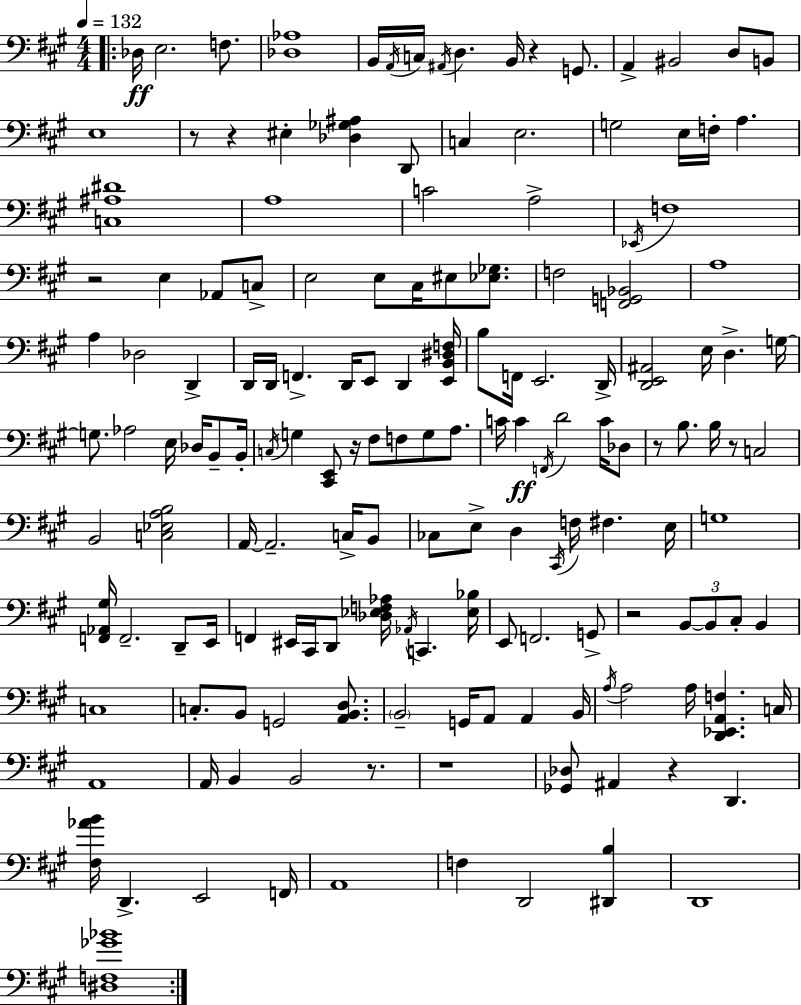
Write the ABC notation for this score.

X:1
T:
M:4/4
L:1/8
Q:1/4=132
K:A clef=bass
|: !ff!_D,/2 E,6 =F,3/2 | [_D,_A,]8 | B,,/2 {/A,,/2} =C,/2 {/^A,,/2} D,3 B,,/2 z2 =G,,3/2 | !accent!A,,2 ^B,,4 D, =B,, |
E,8 | z z2 .^E,2 [_D,_G,^A,]2 =D,, | =C,2 E,6 | =G,4 E,/2 .=F,/2 A,3 |
[=C,^A,^D]8 | A,8 | =C4 !accent!A,4 | {/_E,,/2} =F,8 |
z4 E,2 _A,, !accent!=C, | E,4 E, C,/2 ^E, [_E,_G,]3/2 | =F,4 [=F,,=G,,_B,,]4 | A,8 |
A,2 _D,4 !accent!=D,,2 | D,,/2 D,,/2 !accent!=F,,3 D,,/2 E,, D,,2 [E,,B,,^D,=F,]/2 | B, =F,,/2 E,,6 !accent!D,,/2 | [D,,E,,^A,,]4 E,/2 !accent!D,3 =G,/2- |
=G,3/2 _A,4 E,/2 _D,/2 !tenuto!B,, .B,,/2 | {/=C,/2} =G,2 [^C,,E,,] z/2 F, =F, =G, A,3/2 | =C/2 !ff!=C2 {/=F,,/2} D4 =C/2 _D, | z B,3/2 B,/2 z =C,4 |
B,,4 [=C,_E,A,B,]4 | A,,/2- !tenuto!A,,6 !accent!=C,/2 B,, | _C, !accent!E, D,2 {/^C,,/2} =F,/2 ^F,3 E,/2 | =G,8 |
[=F,,_A,,G,]/2 !tenuto!=F,,6 !tenuto!D,, E,,/2 | =F,,2 ^E,,/2 C,,/2 D,, [_D,_E,=F,_A,]/2 {/_A,,/2} =C,,3 [_E,_B,]/2 | E,, =F,,6 !accent!=G,, | z4 (3B,,- B,, .C, B,,2 |
=C,8 | .=C,3/2 B,, =G,,4 [A,,B,,D,]3/2 | !tenuto!B,,4 =G,,/2 A,, A,,2 B,,/2 | {/A,/2} A,4 A,/2 [D,,_E,,A,,=F,]3 =C,/2 |
A,,8 | A,,/2 B,,2 B,,4 z3/2 | z8 | [_G,,_D,] ^A,,2 z2 =D,,3 |
[F,_AB]/2 !accent!D,,3 E,,4 =F,,/2 | A,,8 | =F,2 D,,4 [^D,,B,]2 | D,,8 |
[^D,=F,_G_B]8 :|